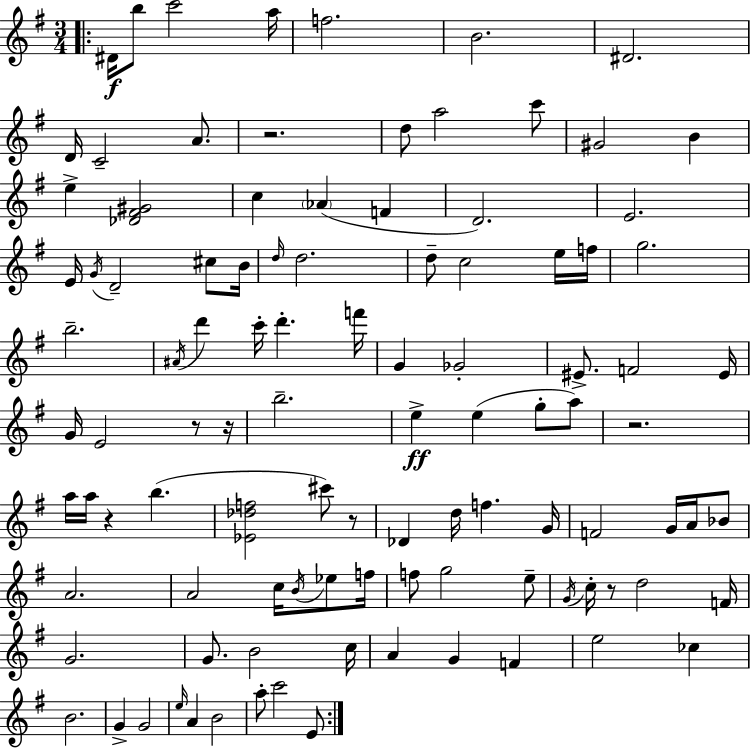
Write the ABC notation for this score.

X:1
T:
M:3/4
L:1/8
K:Em
|: !f!^D/2 b c'4 a/2 | =f6 | B6 | ^D6 |
D/2 !tenuto!C4 A3/2 | z6 | d a4 c' | ^G4 B2 |
!accent!e2 [_DF^G]4 | c2 (_A2 =F2 | D6) | E6 |
E/2 {/G/2} !tenuto!D4 ^c B/2 | {d/2} d6 | !tenuto!d c4 e/2 =f/2 | g6 |
!tenuto!b6 | {/^A/2} d'2 .c'/2 .d'3 =f'/2 | G2 ._G4 | !accent!^E3/2 =F4 ^E/2 |
G/2 E4 z z/2 | !tenuto!b6 | !ff!!accent!e2 (e2 .g a) | z6 |
a/2 a/2 z2 (b3 | [_E_d=f]4 ^c') z | _D2 =d/2 =f3 G/2 | =F4 G/2 A/2 _B |
A6 | A4 c/2 {/B/2} _e =f/2 | =f g4 !tenuto!e | {/G/2} .c/2 z d4 =F/2 |
G6 | G3/2 B4 c/2 | A2 G2 =F2 | e4 _c2 |
B6 | !accent!G2 G4 | {e/2} A2 B4 | .a c'4 E :|